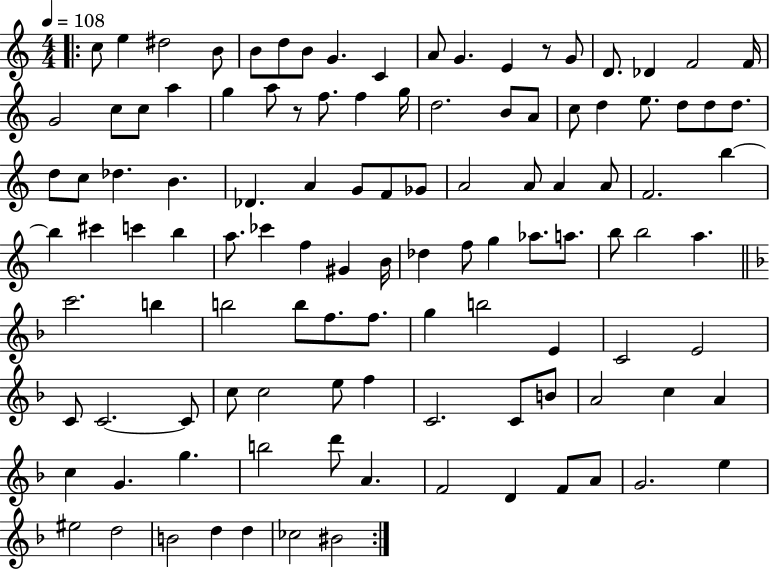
C5/e E5/q D#5/h B4/e B4/e D5/e B4/e G4/q. C4/q A4/e G4/q. E4/q R/e G4/e D4/e. Db4/q F4/h F4/s G4/h C5/e C5/e A5/q G5/q A5/e R/e F5/e. F5/q G5/s D5/h. B4/e A4/e C5/e D5/q E5/e. D5/e D5/e D5/e. D5/e C5/e Db5/q. B4/q. Db4/q. A4/q G4/e F4/e Gb4/e A4/h A4/e A4/q A4/e F4/h. B5/q B5/q C#6/q C6/q B5/q A5/e. Cb6/q F5/q G#4/q B4/s Db5/q F5/e G5/q Ab5/e. A5/e. B5/e B5/h A5/q. C6/h. B5/q B5/h B5/e F5/e. F5/e. G5/q B5/h E4/q C4/h E4/h C4/e C4/h. C4/e C5/e C5/h E5/e F5/q C4/h. C4/e B4/e A4/h C5/q A4/q C5/q G4/q. G5/q. B5/h D6/e A4/q. F4/h D4/q F4/e A4/e G4/h. E5/q E#5/h D5/h B4/h D5/q D5/q Cb5/h B#4/h